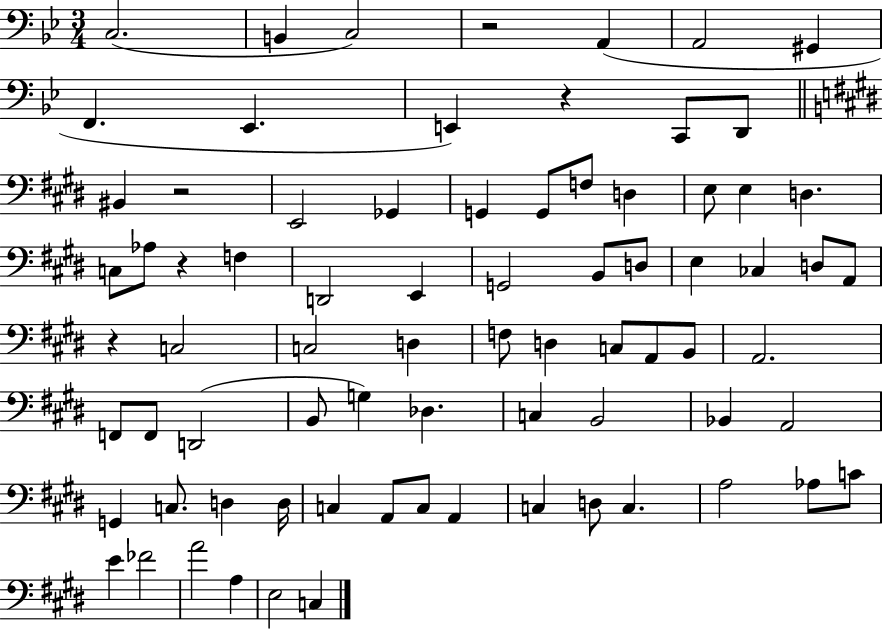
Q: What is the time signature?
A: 3/4